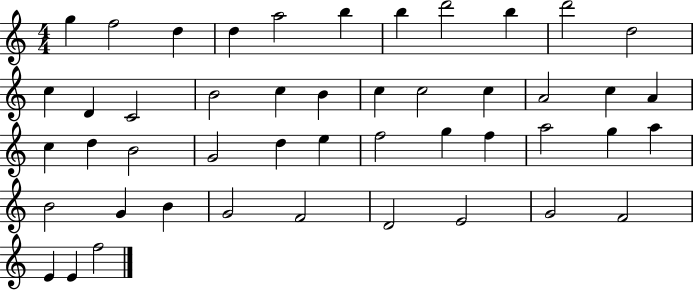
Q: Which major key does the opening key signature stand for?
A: C major